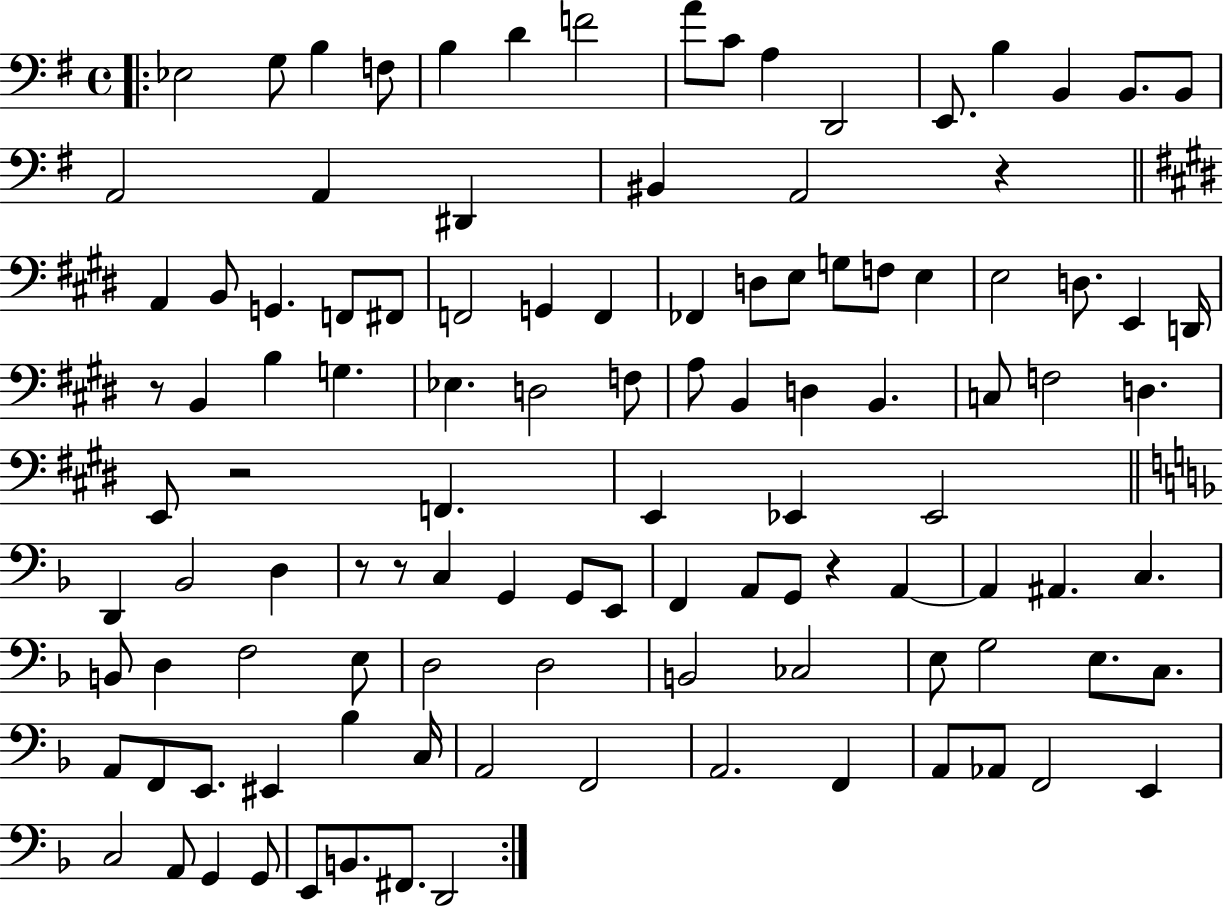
{
  \clef bass
  \time 4/4
  \defaultTimeSignature
  \key g \major
  \repeat volta 2 { \bar ".|:" ees2 g8 b4 f8 | b4 d'4 f'2 | a'8 c'8 a4 d,2 | e,8. b4 b,4 b,8. b,8 | \break a,2 a,4 dis,4 | bis,4 a,2 r4 | \bar "||" \break \key e \major a,4 b,8 g,4. f,8 fis,8 | f,2 g,4 f,4 | fes,4 d8 e8 g8 f8 e4 | e2 d8. e,4 d,16 | \break r8 b,4 b4 g4. | ees4. d2 f8 | a8 b,4 d4 b,4. | c8 f2 d4. | \break e,8 r2 f,4. | e,4 ees,4 ees,2 | \bar "||" \break \key f \major d,4 bes,2 d4 | r8 r8 c4 g,4 g,8 e,8 | f,4 a,8 g,8 r4 a,4~ | a,4 ais,4. c4. | \break b,8 d4 f2 e8 | d2 d2 | b,2 ces2 | e8 g2 e8. c8. | \break a,8 f,8 e,8. eis,4 bes4 c16 | a,2 f,2 | a,2. f,4 | a,8 aes,8 f,2 e,4 | \break c2 a,8 g,4 g,8 | e,8 b,8. fis,8. d,2 | }
}